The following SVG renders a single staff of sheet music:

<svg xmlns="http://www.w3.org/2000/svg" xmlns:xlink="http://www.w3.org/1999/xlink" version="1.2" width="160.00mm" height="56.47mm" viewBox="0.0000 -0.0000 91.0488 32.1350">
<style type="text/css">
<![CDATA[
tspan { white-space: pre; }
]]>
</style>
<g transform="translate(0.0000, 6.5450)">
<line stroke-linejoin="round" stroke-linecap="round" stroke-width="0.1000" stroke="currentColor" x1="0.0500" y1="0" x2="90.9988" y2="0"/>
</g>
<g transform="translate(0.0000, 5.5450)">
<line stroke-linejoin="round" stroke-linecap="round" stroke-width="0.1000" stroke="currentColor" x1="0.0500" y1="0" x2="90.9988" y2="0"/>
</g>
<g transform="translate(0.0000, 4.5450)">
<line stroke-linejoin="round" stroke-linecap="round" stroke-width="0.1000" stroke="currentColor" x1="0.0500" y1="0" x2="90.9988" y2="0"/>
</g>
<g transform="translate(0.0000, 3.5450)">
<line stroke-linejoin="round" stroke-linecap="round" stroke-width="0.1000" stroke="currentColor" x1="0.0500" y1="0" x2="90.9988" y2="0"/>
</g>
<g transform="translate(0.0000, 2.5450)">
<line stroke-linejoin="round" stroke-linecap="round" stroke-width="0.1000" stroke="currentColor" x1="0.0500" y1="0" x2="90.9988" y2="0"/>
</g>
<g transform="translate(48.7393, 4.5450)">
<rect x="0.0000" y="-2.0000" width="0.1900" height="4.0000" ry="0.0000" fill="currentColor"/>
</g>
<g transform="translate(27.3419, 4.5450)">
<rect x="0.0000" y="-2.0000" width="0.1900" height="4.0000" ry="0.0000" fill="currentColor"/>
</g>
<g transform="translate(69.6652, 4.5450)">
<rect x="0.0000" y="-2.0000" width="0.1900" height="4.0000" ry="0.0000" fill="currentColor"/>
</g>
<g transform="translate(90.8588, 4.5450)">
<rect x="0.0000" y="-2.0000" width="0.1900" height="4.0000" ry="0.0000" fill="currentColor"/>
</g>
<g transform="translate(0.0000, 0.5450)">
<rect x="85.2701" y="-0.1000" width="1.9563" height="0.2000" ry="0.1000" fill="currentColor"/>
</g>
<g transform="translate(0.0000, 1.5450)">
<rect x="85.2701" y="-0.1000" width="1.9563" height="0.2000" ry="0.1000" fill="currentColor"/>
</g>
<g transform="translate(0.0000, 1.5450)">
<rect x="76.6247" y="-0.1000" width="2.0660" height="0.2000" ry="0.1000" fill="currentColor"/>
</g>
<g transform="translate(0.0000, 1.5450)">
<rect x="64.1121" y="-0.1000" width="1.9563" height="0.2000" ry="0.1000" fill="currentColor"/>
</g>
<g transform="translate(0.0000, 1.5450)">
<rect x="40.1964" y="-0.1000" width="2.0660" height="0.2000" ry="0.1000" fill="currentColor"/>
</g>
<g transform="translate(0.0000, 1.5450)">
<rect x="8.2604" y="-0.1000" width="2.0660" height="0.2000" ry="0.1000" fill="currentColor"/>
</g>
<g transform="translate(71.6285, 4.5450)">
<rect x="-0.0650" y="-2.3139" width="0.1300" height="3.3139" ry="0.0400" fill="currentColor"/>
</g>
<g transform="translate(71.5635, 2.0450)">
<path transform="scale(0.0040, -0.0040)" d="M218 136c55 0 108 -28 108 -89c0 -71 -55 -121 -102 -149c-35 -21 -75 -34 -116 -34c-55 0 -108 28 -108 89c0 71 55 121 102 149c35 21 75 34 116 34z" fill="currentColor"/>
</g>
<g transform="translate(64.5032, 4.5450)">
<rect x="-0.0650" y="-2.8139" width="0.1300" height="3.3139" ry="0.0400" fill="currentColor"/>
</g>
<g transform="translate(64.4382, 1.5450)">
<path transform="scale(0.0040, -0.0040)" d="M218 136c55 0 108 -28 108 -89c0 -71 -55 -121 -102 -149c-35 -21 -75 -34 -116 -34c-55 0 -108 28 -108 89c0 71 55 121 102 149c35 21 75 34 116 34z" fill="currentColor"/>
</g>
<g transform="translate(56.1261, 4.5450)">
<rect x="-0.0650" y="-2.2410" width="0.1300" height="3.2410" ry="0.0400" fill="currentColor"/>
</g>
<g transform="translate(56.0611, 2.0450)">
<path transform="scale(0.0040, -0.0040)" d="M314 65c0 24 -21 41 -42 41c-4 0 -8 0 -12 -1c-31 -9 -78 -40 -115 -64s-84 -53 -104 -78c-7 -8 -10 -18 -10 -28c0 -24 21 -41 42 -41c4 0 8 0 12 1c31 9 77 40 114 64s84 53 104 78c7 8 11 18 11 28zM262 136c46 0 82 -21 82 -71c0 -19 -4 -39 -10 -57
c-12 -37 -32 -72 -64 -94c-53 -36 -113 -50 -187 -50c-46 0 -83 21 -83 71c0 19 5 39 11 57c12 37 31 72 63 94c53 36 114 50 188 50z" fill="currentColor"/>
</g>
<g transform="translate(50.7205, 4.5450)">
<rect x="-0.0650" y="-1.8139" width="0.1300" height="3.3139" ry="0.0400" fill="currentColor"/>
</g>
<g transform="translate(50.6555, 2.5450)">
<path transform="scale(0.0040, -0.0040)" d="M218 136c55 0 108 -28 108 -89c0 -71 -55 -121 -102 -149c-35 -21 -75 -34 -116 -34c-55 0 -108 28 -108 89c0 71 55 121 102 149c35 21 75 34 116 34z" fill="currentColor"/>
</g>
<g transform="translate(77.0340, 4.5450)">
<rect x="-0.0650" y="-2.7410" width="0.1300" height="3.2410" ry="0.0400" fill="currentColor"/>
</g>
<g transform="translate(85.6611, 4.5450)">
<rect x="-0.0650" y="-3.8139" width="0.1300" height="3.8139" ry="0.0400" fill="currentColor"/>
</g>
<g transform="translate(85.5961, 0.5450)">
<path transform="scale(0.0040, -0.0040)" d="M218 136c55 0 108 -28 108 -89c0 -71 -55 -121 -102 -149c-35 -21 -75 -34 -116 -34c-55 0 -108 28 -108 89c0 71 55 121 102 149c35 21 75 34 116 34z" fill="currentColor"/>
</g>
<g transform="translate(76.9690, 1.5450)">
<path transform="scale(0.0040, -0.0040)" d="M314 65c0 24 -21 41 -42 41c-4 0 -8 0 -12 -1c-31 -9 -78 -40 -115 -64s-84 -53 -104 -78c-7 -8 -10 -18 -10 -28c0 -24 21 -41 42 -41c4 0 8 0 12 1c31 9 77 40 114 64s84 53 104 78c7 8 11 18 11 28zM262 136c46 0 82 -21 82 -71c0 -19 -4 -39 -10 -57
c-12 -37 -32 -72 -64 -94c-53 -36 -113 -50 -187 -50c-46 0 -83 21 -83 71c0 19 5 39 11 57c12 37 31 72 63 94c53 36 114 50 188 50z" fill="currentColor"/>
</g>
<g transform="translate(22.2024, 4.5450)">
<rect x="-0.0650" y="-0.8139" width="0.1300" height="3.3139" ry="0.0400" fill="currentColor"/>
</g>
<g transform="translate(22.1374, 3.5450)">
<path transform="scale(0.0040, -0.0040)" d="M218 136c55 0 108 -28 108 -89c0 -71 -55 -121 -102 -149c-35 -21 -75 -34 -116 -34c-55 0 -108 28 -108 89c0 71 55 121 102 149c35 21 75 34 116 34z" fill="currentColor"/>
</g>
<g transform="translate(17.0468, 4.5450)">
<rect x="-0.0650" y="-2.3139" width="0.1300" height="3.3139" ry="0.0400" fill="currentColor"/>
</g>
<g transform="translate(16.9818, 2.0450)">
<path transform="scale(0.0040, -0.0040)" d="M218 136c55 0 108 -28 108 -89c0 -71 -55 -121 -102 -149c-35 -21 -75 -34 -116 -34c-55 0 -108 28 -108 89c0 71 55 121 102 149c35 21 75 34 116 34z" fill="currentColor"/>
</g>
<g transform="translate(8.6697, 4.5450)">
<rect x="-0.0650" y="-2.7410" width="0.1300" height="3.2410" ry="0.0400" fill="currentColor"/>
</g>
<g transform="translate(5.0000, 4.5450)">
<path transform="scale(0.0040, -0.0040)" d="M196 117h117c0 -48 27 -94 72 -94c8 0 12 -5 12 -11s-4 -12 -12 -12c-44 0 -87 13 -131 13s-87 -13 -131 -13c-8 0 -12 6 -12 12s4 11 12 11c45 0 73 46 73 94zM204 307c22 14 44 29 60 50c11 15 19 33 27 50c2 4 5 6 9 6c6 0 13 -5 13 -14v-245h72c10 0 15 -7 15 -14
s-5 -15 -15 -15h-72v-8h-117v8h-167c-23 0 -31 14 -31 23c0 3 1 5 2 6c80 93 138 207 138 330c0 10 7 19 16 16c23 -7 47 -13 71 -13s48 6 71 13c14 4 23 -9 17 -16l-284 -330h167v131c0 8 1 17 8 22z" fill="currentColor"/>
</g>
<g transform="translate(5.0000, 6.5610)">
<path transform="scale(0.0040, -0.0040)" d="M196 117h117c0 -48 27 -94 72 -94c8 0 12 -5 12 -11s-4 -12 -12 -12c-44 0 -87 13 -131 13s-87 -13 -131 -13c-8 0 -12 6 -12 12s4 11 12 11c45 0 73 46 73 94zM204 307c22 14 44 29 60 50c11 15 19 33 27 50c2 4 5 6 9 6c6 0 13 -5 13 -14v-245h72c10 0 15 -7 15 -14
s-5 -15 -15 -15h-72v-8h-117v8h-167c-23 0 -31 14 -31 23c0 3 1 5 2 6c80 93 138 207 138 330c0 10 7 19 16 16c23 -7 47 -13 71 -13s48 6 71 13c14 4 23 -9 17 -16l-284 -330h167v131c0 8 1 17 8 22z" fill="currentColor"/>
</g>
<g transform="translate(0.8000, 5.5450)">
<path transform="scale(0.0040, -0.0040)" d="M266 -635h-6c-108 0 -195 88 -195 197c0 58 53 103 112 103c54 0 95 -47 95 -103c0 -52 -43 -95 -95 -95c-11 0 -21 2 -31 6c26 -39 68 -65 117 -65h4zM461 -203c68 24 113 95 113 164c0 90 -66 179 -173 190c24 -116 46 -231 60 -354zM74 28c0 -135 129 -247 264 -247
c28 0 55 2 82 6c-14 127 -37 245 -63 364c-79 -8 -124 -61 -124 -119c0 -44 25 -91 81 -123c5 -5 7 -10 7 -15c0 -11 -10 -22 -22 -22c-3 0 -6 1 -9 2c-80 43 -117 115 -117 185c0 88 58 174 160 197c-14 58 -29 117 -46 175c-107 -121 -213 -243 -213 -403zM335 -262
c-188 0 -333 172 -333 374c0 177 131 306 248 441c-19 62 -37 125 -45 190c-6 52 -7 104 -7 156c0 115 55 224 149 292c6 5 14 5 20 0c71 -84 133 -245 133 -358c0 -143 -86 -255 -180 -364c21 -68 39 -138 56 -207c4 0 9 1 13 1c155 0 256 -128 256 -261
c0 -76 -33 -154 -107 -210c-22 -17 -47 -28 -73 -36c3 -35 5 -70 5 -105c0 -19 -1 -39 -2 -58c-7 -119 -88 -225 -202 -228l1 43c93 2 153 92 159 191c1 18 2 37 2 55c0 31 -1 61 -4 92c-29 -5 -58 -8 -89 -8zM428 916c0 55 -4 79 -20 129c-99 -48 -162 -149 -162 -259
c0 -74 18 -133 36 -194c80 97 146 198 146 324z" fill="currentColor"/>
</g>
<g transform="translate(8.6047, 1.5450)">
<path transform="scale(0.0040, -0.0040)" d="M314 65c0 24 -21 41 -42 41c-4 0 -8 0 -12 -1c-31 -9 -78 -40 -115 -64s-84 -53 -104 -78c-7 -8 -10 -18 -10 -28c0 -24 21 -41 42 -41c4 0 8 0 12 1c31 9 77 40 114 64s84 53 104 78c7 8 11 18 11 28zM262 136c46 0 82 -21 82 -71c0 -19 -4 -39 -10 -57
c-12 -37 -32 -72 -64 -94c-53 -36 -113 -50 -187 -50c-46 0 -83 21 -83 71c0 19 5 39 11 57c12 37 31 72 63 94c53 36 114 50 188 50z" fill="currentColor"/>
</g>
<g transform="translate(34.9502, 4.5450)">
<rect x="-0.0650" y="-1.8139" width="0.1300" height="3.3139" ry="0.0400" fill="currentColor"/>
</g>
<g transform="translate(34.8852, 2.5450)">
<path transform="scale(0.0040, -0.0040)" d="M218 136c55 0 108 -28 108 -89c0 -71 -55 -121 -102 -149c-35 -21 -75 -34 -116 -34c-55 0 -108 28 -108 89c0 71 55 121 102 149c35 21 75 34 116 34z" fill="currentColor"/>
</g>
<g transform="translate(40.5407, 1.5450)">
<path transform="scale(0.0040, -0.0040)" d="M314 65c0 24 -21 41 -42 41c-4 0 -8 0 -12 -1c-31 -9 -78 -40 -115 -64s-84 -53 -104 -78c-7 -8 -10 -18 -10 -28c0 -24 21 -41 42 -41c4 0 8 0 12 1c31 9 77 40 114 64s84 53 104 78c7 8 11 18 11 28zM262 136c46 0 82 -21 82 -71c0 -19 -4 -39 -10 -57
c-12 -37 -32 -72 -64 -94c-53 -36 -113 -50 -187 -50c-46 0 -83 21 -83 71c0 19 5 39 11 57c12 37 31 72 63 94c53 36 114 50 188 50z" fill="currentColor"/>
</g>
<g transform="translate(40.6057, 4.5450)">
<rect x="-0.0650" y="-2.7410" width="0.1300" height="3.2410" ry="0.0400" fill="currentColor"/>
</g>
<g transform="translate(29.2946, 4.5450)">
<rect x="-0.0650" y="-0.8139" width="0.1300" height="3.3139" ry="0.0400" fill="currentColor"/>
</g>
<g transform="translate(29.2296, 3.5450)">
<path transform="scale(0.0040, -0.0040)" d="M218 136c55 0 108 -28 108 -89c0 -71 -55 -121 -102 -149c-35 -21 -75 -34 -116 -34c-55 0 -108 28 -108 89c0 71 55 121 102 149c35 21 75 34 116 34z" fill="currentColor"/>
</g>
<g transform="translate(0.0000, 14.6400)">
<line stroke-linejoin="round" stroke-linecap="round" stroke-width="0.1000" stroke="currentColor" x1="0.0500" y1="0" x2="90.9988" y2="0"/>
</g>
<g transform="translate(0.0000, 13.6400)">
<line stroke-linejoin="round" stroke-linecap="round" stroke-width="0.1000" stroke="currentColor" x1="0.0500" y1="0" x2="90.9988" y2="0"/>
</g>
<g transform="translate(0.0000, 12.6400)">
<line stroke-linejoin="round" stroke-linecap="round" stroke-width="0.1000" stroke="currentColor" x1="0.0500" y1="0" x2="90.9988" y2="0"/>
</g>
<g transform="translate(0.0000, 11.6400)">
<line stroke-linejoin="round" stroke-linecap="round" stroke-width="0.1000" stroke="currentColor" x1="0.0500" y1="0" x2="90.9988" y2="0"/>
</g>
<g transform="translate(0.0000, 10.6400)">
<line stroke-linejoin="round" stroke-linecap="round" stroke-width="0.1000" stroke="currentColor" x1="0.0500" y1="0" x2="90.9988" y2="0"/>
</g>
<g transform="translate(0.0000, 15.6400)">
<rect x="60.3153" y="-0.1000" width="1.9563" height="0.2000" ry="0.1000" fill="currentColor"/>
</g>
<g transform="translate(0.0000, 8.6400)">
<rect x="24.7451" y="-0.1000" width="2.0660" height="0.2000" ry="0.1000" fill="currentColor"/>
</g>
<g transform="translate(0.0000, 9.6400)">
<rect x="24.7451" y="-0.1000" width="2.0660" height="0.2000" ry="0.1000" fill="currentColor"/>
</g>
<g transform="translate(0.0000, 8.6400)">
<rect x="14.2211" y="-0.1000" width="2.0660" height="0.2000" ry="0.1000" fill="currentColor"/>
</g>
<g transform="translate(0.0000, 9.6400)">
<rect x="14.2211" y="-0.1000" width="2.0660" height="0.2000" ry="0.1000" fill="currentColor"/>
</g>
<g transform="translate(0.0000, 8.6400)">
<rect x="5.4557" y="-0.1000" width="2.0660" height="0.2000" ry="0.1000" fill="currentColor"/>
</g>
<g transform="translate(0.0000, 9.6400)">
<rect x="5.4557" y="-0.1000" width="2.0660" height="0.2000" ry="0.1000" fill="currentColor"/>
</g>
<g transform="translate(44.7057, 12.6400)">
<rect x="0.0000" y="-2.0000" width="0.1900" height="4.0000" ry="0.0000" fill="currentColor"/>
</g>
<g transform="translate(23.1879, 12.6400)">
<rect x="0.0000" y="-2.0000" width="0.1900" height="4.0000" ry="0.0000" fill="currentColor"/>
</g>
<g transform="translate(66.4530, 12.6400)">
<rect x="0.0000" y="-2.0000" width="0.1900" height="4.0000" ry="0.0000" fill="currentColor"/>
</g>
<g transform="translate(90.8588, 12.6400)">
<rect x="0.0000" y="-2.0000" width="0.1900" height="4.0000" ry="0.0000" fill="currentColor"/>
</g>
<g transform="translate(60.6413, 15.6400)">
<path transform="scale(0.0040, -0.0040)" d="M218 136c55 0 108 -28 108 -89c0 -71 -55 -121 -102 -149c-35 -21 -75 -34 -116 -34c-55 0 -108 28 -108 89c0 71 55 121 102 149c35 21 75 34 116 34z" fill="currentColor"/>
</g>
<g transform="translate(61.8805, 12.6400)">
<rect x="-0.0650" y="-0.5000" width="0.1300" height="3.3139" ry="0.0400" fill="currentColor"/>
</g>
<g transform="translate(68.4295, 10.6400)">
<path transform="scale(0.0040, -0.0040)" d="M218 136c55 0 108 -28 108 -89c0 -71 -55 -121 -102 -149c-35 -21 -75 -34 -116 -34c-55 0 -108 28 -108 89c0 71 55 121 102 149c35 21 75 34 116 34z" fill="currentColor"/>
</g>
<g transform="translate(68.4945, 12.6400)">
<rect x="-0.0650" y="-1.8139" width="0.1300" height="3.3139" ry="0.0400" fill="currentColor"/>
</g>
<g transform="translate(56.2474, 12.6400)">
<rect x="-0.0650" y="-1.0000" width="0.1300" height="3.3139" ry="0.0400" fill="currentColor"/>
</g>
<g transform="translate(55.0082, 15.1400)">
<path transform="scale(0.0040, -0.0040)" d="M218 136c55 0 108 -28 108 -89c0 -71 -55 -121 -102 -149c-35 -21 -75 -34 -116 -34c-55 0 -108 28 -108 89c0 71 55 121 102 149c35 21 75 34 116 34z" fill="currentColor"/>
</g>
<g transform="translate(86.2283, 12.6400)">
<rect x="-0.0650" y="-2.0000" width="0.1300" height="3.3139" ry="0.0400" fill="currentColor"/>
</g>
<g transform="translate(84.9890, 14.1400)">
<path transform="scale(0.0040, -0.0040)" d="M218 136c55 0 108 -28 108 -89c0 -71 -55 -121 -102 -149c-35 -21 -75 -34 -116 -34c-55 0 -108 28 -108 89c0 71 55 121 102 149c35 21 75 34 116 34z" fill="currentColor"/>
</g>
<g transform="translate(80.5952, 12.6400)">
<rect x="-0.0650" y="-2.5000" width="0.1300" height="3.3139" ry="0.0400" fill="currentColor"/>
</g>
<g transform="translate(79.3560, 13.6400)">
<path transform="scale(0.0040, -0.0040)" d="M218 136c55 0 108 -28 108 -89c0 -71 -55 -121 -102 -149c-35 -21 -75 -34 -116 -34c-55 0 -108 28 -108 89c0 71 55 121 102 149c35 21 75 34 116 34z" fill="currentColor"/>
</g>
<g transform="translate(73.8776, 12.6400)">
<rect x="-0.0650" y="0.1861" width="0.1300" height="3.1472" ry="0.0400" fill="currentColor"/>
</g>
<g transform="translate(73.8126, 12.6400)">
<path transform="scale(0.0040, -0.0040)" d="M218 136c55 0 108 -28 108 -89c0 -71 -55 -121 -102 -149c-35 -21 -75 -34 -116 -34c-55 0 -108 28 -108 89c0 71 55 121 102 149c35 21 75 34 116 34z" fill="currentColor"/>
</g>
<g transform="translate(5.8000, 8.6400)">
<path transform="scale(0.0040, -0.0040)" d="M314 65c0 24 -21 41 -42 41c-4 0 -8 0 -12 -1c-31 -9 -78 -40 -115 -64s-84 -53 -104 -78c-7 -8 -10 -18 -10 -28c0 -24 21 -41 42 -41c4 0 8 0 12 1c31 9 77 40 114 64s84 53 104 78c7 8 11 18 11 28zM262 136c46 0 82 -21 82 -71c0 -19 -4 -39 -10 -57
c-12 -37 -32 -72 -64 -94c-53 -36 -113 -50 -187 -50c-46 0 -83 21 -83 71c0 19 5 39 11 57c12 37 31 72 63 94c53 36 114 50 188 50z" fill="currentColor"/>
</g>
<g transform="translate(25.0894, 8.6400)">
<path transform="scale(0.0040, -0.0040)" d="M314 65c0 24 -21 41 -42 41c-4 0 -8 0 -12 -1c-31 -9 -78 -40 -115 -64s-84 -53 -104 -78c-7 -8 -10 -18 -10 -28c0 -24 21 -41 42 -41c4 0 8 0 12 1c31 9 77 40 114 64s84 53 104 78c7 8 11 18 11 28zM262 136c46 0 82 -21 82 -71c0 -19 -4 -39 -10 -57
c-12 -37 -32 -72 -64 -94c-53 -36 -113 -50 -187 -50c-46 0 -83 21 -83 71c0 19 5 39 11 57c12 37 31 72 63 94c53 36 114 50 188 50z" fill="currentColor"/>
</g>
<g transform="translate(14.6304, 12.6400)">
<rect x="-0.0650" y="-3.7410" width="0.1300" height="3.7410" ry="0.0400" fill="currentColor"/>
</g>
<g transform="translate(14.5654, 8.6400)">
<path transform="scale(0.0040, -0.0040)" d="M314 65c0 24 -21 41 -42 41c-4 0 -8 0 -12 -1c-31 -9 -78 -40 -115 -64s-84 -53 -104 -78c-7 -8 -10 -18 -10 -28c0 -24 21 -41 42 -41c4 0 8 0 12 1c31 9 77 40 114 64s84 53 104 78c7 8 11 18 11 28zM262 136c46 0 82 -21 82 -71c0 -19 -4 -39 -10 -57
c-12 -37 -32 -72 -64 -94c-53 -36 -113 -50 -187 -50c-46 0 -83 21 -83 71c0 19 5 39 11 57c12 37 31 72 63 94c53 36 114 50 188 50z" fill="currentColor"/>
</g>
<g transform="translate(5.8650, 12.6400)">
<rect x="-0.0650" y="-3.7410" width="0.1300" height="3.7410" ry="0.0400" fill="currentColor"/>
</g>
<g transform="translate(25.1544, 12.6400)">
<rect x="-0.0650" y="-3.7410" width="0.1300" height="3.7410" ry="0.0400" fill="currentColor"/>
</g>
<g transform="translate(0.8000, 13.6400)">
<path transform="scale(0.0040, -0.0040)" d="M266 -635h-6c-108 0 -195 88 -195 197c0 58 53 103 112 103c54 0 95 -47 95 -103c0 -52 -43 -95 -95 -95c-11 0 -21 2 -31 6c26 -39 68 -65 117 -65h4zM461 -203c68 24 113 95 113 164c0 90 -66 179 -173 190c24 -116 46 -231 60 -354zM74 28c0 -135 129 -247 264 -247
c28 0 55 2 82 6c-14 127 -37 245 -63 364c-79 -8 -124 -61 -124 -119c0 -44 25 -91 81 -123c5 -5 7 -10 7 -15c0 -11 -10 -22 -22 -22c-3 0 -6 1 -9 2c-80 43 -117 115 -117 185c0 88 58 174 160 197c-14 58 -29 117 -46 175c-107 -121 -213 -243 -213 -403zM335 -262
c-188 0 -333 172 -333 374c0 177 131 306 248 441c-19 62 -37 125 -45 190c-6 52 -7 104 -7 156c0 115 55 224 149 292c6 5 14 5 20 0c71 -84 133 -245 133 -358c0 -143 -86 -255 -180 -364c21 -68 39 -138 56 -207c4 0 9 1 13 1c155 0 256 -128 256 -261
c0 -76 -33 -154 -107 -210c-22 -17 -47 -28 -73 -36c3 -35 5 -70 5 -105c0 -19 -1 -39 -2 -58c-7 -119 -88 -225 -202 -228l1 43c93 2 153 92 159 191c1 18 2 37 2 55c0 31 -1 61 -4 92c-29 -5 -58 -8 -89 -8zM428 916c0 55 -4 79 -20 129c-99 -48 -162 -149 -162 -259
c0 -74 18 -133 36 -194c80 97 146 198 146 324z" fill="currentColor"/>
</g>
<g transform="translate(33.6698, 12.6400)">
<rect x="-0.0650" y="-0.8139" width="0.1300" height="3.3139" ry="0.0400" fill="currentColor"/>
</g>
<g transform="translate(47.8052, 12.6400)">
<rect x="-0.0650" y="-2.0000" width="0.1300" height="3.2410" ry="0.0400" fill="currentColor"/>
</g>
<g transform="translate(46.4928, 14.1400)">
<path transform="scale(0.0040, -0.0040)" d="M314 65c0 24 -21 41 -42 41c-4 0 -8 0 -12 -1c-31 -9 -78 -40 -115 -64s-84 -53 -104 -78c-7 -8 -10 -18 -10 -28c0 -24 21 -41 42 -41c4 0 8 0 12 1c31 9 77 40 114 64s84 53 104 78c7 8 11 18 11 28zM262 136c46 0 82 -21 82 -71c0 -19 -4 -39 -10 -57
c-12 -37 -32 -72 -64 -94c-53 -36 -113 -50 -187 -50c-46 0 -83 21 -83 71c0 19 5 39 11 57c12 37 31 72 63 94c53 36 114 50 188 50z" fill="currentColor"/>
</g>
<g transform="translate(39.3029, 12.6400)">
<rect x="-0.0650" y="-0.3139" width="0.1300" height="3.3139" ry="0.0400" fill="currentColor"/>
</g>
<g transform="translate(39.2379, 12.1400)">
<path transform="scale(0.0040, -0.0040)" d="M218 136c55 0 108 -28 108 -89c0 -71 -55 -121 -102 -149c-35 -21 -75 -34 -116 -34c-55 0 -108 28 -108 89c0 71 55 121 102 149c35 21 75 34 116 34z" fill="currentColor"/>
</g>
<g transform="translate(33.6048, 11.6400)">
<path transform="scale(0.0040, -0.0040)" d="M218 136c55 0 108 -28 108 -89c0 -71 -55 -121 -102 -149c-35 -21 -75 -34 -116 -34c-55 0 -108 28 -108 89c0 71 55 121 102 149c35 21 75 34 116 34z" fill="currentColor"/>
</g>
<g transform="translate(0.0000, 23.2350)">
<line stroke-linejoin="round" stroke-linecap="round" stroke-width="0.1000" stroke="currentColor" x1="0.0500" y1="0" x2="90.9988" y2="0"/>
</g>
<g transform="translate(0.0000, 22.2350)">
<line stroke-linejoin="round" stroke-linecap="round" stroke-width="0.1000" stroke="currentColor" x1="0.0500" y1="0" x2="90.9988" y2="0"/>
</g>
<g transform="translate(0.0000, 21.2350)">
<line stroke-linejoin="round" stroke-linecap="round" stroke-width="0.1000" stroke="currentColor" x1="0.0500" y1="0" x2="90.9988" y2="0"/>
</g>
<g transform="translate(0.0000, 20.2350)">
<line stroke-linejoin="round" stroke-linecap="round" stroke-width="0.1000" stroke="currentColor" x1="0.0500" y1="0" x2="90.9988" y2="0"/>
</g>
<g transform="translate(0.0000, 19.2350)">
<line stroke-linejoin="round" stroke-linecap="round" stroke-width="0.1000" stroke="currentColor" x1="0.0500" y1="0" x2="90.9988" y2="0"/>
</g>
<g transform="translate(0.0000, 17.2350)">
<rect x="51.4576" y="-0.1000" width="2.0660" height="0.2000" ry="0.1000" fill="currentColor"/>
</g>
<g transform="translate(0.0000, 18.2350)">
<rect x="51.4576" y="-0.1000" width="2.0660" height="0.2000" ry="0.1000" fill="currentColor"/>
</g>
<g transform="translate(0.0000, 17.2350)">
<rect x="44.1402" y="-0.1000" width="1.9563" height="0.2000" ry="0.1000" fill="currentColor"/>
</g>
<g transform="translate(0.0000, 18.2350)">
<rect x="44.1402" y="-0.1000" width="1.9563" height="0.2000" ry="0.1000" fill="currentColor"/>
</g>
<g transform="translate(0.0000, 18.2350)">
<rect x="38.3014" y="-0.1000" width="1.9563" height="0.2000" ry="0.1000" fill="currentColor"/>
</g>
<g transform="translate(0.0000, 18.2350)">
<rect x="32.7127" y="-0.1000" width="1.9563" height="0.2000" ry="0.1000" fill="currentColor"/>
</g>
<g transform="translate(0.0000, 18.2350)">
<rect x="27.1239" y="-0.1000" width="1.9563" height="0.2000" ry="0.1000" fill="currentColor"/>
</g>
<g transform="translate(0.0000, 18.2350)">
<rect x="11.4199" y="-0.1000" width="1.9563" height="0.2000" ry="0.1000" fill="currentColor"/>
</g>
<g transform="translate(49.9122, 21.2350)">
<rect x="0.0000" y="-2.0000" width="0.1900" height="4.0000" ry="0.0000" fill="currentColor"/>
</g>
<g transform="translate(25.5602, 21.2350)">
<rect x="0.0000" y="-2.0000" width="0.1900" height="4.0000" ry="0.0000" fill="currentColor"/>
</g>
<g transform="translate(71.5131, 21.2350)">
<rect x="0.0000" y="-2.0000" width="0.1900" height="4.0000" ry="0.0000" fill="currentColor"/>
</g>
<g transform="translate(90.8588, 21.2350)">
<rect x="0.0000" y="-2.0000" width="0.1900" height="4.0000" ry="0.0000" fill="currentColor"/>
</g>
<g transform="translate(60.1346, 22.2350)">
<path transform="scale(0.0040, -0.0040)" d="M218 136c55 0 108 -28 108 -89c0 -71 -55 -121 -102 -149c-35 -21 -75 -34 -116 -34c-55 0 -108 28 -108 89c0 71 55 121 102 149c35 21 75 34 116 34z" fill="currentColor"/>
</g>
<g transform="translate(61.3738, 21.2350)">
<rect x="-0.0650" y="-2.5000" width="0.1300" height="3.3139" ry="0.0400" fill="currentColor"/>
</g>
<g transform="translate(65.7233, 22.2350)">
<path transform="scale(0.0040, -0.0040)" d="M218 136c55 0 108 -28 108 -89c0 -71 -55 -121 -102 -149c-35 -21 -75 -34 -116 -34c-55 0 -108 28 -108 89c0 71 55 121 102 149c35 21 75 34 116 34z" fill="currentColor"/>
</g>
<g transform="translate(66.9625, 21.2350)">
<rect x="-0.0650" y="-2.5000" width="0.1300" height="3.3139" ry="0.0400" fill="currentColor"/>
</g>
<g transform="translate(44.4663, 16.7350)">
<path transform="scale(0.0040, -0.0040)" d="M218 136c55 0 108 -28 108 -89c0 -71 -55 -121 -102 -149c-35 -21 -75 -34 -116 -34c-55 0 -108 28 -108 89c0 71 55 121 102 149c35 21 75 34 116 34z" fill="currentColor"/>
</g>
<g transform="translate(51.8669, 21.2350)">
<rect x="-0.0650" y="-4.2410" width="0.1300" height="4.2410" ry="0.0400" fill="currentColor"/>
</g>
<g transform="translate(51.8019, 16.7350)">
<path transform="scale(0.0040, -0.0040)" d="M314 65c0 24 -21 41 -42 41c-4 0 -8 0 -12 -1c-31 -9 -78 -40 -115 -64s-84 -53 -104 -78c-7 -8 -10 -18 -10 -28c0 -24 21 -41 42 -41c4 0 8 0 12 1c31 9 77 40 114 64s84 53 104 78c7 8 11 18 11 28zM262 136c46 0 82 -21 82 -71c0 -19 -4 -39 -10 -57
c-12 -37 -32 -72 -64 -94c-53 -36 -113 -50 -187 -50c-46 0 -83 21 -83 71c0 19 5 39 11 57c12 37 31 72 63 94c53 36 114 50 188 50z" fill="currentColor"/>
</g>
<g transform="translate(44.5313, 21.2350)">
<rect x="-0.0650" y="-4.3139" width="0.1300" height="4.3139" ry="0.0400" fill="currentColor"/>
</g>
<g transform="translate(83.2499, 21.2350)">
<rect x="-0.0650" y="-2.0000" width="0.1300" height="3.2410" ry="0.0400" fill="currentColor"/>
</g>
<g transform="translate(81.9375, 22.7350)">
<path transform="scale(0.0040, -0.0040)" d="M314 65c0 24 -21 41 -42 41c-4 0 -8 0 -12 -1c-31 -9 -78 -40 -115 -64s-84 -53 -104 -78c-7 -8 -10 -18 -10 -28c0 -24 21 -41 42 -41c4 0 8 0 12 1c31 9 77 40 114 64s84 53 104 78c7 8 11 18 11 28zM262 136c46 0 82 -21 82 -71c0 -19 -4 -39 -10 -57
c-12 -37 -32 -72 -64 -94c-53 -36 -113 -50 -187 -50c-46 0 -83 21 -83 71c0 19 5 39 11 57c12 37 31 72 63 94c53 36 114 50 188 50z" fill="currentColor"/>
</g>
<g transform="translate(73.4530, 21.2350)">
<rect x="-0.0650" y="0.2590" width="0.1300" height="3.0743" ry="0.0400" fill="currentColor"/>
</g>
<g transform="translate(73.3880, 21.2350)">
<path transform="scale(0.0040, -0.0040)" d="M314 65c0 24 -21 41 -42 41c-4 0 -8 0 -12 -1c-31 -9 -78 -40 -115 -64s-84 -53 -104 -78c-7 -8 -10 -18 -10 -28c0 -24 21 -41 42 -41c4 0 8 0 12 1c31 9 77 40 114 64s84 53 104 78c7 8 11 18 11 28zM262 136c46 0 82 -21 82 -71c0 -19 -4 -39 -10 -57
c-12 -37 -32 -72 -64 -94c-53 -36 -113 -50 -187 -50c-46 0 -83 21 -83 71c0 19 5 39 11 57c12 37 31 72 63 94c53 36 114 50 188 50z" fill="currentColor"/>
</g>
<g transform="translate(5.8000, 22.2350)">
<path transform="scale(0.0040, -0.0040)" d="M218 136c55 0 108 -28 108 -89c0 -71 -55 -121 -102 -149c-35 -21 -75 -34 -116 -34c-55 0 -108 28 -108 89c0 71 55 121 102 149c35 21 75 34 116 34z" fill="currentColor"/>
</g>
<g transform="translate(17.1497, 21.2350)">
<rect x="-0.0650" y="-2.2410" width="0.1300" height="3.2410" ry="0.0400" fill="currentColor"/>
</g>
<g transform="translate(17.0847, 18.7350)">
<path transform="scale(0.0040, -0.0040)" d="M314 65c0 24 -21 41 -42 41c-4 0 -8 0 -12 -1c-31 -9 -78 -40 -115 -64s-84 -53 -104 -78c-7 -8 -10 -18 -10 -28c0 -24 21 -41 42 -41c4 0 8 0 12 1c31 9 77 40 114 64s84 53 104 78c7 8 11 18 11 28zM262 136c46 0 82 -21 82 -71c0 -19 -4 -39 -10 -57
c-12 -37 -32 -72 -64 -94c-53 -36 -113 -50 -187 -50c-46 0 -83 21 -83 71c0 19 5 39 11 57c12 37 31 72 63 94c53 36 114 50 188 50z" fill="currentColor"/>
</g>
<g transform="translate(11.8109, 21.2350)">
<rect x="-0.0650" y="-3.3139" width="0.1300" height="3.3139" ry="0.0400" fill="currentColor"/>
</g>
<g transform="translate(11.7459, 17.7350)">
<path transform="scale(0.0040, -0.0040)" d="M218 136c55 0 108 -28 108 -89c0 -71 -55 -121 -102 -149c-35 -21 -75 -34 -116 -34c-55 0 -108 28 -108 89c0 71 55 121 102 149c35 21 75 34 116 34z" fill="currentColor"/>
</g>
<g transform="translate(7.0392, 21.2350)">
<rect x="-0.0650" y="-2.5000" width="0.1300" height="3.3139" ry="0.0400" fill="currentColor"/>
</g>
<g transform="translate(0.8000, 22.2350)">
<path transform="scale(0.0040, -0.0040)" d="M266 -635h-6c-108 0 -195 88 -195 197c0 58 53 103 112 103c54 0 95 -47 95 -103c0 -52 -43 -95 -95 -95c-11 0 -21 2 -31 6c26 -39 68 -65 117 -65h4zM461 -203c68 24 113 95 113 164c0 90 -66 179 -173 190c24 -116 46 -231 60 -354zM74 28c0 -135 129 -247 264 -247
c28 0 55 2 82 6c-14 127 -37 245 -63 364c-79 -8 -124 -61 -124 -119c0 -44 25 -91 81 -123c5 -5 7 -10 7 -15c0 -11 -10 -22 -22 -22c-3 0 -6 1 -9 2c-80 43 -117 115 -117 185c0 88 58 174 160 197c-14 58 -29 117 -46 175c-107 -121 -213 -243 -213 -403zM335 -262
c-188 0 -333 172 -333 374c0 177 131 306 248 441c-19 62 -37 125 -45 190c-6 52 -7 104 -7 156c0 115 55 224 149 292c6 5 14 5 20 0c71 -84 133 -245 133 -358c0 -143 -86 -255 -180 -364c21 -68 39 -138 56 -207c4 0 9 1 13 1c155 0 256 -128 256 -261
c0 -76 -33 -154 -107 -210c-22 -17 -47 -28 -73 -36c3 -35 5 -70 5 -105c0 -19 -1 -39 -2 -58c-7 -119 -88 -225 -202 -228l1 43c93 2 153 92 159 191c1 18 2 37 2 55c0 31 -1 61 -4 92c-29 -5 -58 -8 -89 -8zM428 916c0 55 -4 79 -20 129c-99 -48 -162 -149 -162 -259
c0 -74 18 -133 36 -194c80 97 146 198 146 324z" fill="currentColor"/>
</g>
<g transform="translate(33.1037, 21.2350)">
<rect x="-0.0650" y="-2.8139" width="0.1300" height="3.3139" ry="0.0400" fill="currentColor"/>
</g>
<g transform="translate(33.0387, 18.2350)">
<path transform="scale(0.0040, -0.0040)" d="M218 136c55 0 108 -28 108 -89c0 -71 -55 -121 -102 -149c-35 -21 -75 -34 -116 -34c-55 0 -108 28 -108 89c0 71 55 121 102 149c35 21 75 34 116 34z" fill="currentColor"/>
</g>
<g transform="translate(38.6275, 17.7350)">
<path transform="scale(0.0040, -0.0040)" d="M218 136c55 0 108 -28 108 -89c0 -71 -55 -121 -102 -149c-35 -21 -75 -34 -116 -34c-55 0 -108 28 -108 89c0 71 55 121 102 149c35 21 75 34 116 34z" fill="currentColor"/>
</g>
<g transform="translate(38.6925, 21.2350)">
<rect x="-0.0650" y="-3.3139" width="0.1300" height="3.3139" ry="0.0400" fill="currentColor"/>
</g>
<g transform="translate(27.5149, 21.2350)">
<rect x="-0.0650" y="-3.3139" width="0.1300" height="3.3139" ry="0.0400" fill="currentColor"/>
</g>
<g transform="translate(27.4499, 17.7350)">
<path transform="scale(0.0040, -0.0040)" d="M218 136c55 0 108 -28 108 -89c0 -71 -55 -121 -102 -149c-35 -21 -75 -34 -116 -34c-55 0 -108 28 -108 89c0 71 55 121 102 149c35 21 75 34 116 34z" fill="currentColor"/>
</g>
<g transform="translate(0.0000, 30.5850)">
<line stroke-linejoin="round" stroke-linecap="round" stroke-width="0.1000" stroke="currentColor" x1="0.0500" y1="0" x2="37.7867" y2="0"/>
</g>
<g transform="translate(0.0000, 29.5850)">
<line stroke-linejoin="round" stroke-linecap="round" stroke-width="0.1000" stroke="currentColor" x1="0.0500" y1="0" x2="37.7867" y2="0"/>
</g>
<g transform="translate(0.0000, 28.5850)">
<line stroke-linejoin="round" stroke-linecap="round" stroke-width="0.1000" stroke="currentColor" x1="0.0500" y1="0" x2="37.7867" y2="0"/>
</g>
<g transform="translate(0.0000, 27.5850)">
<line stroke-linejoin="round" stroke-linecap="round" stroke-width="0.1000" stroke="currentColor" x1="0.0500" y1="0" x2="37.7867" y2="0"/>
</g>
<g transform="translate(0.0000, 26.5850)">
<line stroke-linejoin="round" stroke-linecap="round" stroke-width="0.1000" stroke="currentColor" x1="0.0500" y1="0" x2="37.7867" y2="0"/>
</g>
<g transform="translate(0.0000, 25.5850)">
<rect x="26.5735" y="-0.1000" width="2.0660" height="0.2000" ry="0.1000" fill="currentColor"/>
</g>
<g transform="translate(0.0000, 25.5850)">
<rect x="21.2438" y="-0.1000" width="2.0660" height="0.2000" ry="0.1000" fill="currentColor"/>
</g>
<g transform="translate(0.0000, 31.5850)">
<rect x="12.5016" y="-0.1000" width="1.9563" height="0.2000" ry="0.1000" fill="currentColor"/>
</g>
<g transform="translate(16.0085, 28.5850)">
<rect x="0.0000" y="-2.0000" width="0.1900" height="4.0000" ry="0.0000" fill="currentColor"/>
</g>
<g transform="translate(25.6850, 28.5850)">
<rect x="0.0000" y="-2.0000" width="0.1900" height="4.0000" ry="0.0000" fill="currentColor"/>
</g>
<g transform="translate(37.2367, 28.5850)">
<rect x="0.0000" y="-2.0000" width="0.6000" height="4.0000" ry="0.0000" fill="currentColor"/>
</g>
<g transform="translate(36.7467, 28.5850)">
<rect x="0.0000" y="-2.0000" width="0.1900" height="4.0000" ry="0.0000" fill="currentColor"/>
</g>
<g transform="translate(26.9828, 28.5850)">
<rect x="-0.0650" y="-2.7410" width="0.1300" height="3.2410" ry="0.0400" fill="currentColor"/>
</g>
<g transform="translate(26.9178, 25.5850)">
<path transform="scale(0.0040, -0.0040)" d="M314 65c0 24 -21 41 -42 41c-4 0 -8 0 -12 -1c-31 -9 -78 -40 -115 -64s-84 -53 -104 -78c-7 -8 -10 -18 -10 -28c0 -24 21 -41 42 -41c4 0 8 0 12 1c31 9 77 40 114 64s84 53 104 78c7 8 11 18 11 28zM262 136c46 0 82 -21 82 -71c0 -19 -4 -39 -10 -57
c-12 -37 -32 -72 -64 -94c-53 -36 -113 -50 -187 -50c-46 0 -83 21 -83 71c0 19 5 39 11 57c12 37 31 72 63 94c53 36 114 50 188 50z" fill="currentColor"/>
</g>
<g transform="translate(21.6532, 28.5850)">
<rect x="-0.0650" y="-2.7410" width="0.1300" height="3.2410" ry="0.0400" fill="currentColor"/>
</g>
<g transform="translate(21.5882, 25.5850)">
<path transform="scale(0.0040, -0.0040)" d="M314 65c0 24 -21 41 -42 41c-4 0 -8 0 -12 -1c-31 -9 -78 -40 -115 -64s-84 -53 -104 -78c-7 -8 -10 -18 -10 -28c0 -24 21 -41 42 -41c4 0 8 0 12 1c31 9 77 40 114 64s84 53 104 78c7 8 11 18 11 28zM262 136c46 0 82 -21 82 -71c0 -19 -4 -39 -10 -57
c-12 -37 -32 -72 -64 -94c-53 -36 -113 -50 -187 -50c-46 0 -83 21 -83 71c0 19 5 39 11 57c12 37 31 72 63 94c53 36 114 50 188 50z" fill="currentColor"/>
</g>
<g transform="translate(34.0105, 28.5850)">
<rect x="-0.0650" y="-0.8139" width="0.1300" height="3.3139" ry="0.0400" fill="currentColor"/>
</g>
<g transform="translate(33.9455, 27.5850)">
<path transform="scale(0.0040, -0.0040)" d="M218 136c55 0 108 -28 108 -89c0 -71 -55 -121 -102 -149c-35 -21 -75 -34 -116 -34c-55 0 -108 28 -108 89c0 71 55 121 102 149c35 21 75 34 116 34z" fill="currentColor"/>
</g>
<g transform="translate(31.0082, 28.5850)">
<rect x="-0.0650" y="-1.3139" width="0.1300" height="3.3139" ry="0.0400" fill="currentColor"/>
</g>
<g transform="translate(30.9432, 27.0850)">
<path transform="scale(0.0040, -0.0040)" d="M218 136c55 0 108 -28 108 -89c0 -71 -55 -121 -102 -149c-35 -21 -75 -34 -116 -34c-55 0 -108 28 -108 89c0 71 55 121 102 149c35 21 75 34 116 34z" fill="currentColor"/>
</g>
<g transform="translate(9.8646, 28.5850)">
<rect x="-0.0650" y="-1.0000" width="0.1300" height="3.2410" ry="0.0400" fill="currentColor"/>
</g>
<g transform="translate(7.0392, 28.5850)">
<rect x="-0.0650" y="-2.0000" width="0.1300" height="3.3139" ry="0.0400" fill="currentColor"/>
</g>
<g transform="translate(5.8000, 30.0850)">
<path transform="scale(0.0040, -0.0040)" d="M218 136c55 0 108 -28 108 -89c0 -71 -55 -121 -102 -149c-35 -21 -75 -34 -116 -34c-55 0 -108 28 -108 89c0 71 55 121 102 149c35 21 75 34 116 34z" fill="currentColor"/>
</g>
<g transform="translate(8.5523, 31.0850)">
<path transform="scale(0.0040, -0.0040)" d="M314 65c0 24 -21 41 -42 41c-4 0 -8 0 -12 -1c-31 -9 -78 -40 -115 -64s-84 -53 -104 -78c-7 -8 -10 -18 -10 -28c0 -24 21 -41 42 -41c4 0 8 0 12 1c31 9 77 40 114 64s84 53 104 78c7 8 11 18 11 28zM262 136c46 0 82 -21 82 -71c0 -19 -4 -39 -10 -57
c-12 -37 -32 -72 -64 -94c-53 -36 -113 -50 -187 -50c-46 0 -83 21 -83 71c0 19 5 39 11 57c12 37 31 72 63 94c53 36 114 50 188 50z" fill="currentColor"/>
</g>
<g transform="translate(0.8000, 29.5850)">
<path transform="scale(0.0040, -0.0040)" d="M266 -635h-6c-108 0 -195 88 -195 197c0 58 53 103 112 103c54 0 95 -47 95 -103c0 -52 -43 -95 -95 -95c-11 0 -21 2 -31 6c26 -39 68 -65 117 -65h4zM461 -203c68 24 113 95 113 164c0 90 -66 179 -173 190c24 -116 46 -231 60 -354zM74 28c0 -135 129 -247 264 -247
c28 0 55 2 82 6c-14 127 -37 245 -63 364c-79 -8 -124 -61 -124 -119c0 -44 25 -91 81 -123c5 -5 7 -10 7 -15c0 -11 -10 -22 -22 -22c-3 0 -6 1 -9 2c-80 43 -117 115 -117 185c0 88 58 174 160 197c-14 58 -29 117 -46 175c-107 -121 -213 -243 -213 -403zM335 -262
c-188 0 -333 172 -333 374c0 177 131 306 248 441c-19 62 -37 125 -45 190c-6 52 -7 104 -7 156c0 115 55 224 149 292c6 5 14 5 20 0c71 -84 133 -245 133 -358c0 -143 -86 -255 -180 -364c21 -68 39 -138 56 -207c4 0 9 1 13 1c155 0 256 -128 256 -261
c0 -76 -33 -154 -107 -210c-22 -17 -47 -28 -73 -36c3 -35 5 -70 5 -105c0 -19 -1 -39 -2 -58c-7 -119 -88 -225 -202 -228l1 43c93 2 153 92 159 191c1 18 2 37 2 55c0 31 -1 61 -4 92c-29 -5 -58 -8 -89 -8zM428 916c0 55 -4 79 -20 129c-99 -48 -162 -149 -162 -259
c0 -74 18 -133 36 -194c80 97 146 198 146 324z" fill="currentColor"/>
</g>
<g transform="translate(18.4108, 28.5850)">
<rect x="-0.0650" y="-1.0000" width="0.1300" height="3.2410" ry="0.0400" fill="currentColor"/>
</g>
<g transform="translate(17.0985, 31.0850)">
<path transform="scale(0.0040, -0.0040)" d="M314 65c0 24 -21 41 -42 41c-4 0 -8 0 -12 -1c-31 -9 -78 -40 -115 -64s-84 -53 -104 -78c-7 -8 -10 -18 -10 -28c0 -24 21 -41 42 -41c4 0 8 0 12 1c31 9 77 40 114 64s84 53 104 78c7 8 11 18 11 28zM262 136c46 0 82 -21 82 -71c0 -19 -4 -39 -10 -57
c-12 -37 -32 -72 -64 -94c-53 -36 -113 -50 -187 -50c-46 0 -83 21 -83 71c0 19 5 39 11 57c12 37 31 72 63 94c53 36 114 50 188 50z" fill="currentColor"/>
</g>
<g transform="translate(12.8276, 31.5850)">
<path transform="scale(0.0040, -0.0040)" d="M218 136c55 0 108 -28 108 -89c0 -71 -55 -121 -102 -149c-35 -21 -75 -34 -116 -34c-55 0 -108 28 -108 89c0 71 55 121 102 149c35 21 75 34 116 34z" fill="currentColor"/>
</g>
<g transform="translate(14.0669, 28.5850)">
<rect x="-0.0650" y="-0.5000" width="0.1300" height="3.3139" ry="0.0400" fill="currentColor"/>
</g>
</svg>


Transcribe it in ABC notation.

X:1
T:
M:4/4
L:1/8
K:C
a4 g2 d2 | d2 f2 a4 | f2 g4 a2 | g2 a4 c'2 |
c'4 c'4 | c'4 d2 c2 | F4 D2 C2 | f2 B2 G2 F2 |
G2 b2 g4 | b2 a2 b2 d'2 | d'4 G2 G2 | B4 F4 |
F2 D4 C2 | D4 a4 | a4 e2 d2 |]